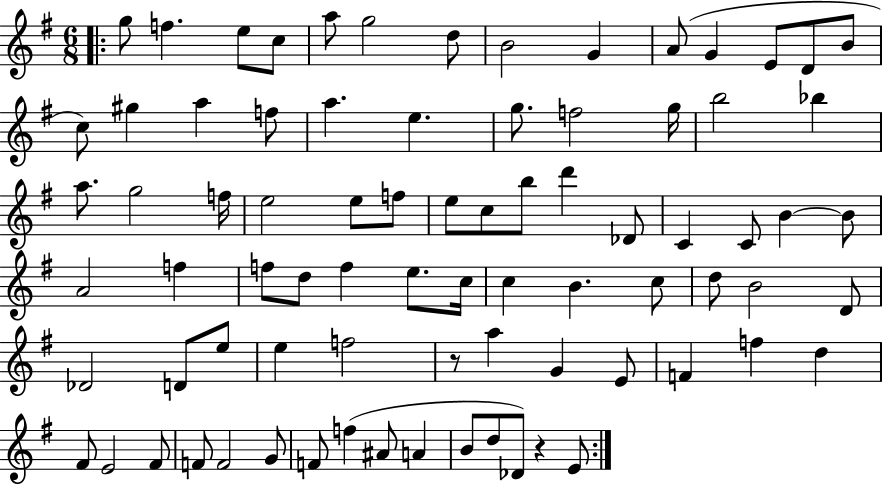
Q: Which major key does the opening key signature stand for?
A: G major